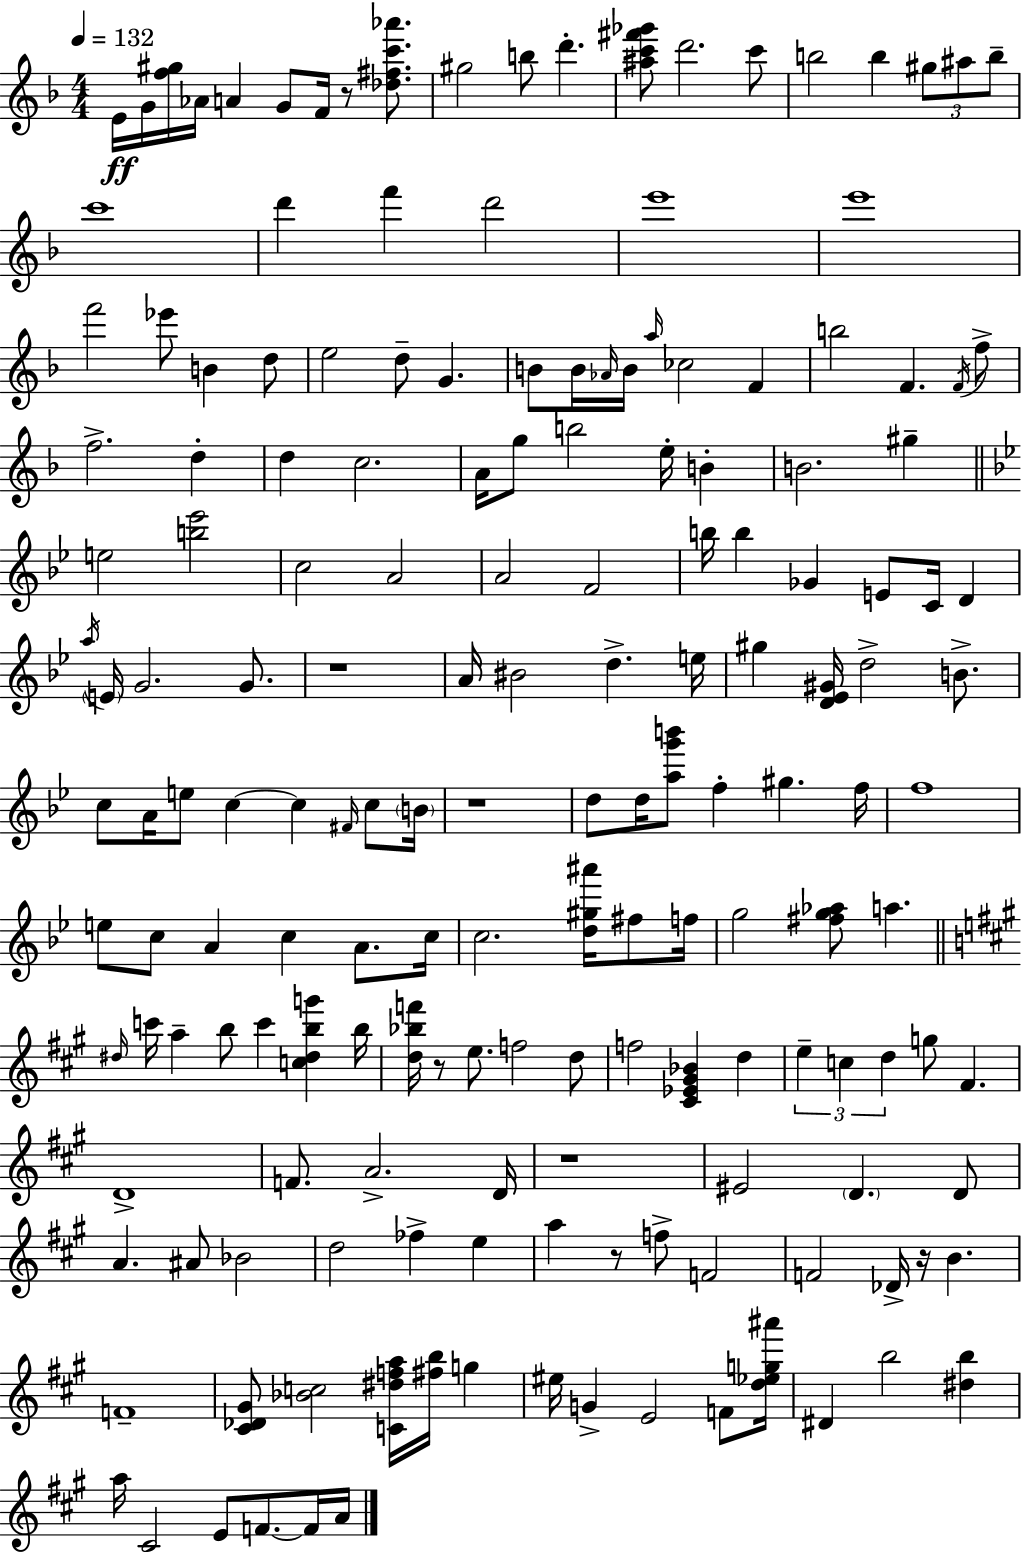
E4/s G4/s [F5,G#5]/s Ab4/s A4/q G4/e F4/s R/e [Db5,F#5,C6,Ab6]/e. G#5/h B5/e D6/q. [A#5,C6,F#6,Gb6]/e D6/h. C6/e B5/h B5/q 3(G#5/e A#5/e B5/e) C6/w D6/q F6/q D6/h E6/w E6/w F6/h Eb6/e B4/q D5/e E5/h D5/e G4/q. B4/e B4/s {Ab4/s} B4/s {A5/s} Cb5/h F4/q B5/h F4/q. {F4/s} F5/e F5/h. D5/q D5/q C5/h. A4/s G5/e B5/h E5/s B4/q B4/h. G#5/q E5/h [B5,Eb6]/h C5/h A4/h A4/h F4/h B5/s B5/q Gb4/q E4/e C4/s D4/q {A5/s} E4/s G4/h. G4/e. R/w A4/s B#4/h D5/q. E5/s G#5/q [D4,Eb4,G#4]/s D5/h B4/e. C5/e A4/s E5/e C5/q C5/q {F#4/s} C5/e B4/s R/w D5/e D5/s [A5,G6,B6]/e F5/q G#5/q. F5/s F5/w E5/e C5/e A4/q C5/q A4/e. C5/s C5/h. [D5,G#5,A#6]/s F#5/e F5/s G5/h [F#5,G5,Ab5]/e A5/q. {D#5/s} C6/s A5/q B5/e C6/q [C5,D#5,B5,G6]/q B5/s [D5,Bb5,F6]/s R/e E5/e. F5/h D5/e F5/h [C#4,Eb4,G#4,Bb4]/q D5/q 3(E5/q C5/q D5/q) G5/e F#4/q. D4/w F4/e. A4/h. D4/s R/w E#4/h D4/q. D4/e A4/q. A#4/e Bb4/h D5/h Fb5/q E5/q A5/q R/e F5/e F4/h F4/h Db4/s R/s B4/q. F4/w [C#4,Db4,G#4]/e [Bb4,C5]/h [C4,D#5,F5,A5]/s [F#5,B5]/s G5/q E#5/s G4/q E4/h F4/e [D5,Eb5,G5,A#6]/s D#4/q B5/h [D#5,B5]/q A5/s C#4/h E4/e F4/e. F4/s A4/s